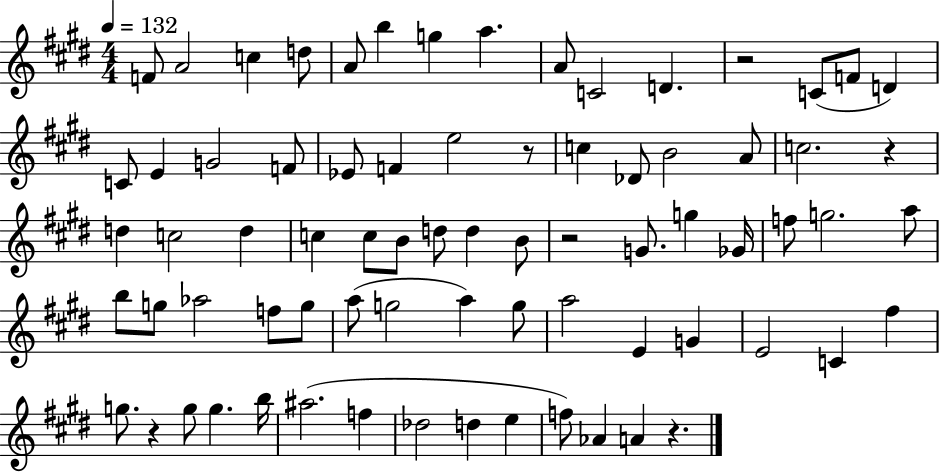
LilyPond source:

{
  \clef treble
  \numericTimeSignature
  \time 4/4
  \key e \major
  \tempo 4 = 132
  f'8 a'2 c''4 d''8 | a'8 b''4 g''4 a''4. | a'8 c'2 d'4. | r2 c'8( f'8 d'4) | \break c'8 e'4 g'2 f'8 | ees'8 f'4 e''2 r8 | c''4 des'8 b'2 a'8 | c''2. r4 | \break d''4 c''2 d''4 | c''4 c''8 b'8 d''8 d''4 b'8 | r2 g'8. g''4 ges'16 | f''8 g''2. a''8 | \break b''8 g''8 aes''2 f''8 g''8 | a''8( g''2 a''4) g''8 | a''2 e'4 g'4 | e'2 c'4 fis''4 | \break g''8. r4 g''8 g''4. b''16 | ais''2.( f''4 | des''2 d''4 e''4 | f''8) aes'4 a'4 r4. | \break \bar "|."
}